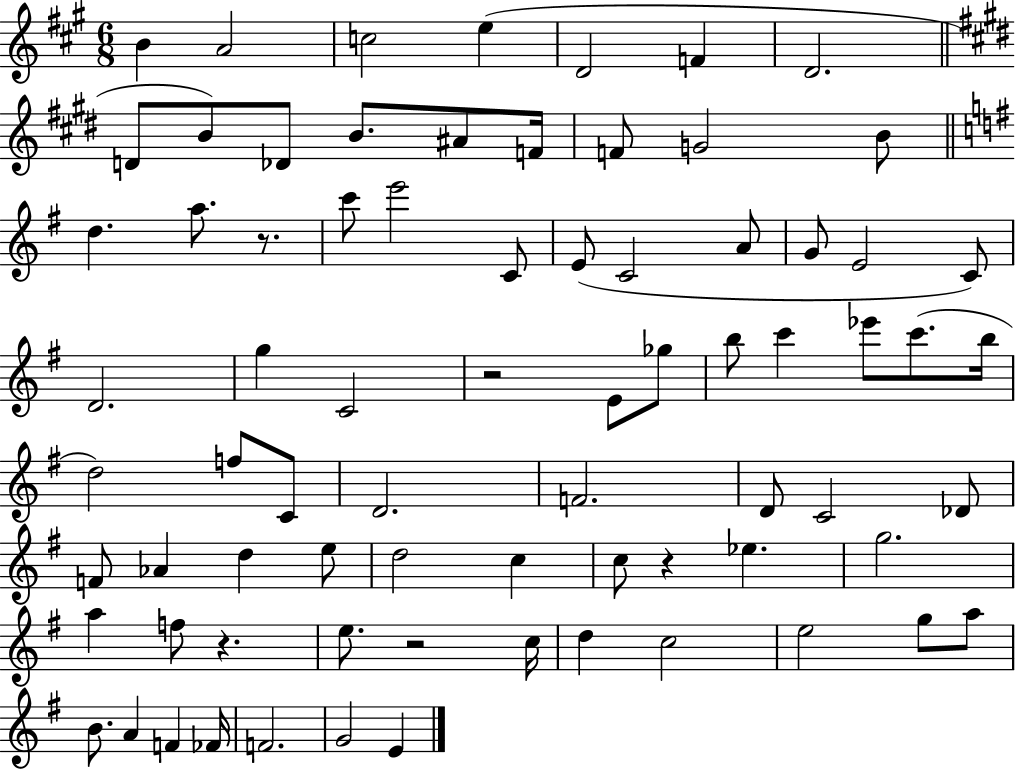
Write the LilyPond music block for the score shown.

{
  \clef treble
  \numericTimeSignature
  \time 6/8
  \key a \major
  b'4 a'2 | c''2 e''4( | d'2 f'4 | d'2. | \break \bar "||" \break \key e \major d'8 b'8) des'8 b'8. ais'8 f'16 | f'8 g'2 b'8 | \bar "||" \break \key g \major d''4. a''8. r8. | c'''8 e'''2 c'8 | e'8( c'2 a'8 | g'8 e'2 c'8) | \break d'2. | g''4 c'2 | r2 e'8 ges''8 | b''8 c'''4 ees'''8 c'''8.( b''16 | \break d''2) f''8 c'8 | d'2. | f'2. | d'8 c'2 des'8 | \break f'8 aes'4 d''4 e''8 | d''2 c''4 | c''8 r4 ees''4. | g''2. | \break a''4 f''8 r4. | e''8. r2 c''16 | d''4 c''2 | e''2 g''8 a''8 | \break b'8. a'4 f'4 fes'16 | f'2. | g'2 e'4 | \bar "|."
}